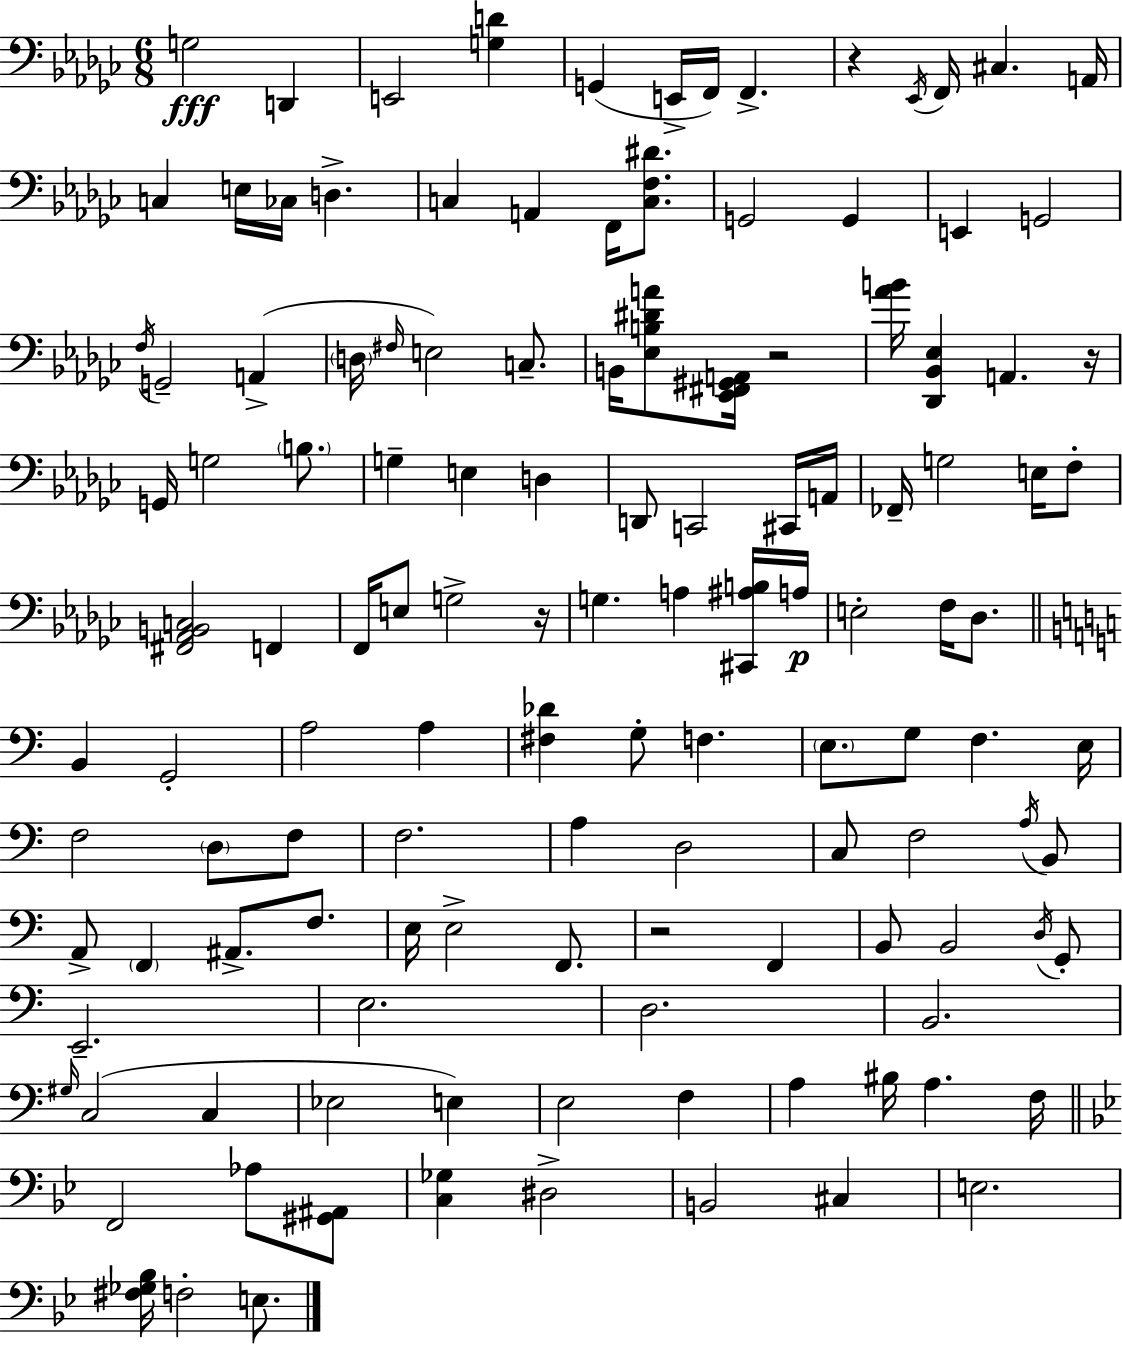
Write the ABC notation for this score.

X:1
T:
M:6/8
L:1/8
K:Ebm clef=bass
!fff!=G,4 =D,,2 | =E,,4 [=G,=D]2 | (=G,,2 !accent!=E,,/2 F,,/2) !accent!F,,3 | z2 {/E,,/2} F,,/2 ^C,3 =A,,/2 |
=C,2 =E,/2 _C,/2 !accent!=D,3 | =C,2 =A,,2 F,,/2 [=C,F,^D]3/2 | =G,,4 =G,,2 | =E,,2 =G,,4 |
{/F,/2} !tenuto!=G,,4 (!accent!=A,,2 | =D,/2 {^F,/2} =E,4) !tenuto!=C,3/2 | =B,,/2 [E,=B,^D=A] [E,,^F,,^G,,=A,,]/2 z4 | [A=B]/2 [D,,_B,,E,]2 =A,,3 z/2 |
=G,,/2 =G,4 =B,3/2 | !tenuto!=G,2 =E,2 =D,2 | =D,, =C,,4 ^C,,/2 =A,,/2 | !tenuto!_F,,/2 =G,4 =E,/2 .=F, |
[^F,,A,,=B,,=C,]4 =F,,2 | F,,/2 =E, !accent!=G,4 z/2 | =G,3 =A,2 [^C,,^A,=B,]/2 !p!=A,/2 | .=E,4 F,/2 D,3/2 ||
K:C clef=bass
B,,2 .G,,4 | A,4 A,2 | [^F,_D]2 .G, =F,3 | E,3/2 G, F,3 E,/2 |
F,4 D, F, | F,6 | A,2 D,4 | C, F,4 {/A,/2} B,, |
!accent!A,, F,,2 !accent!^A,,3/2 F,3/2 | E,/2 !accent!E,4 F,,3/2 | z4 F,,2 | B,, B,,4 {/D,/2} .G,, |
!tenuto!E,,6 | E,6 | D,6 | B,,6 |
{^G,/2} (C,4 C,2 | _E,4 =E,2) | E,4 F,2 | A,2 ^B,/2 A,3 F,/2 ||
K:Gm clef=bass
F,,4 _A, [^G,,^A,,] | [C,_G,]2 !accent!^D,4 | =B,,4 ^C,2 | =E,6 |
[^F,_G,B,]/2 .=F,4 =E,3/2 |]